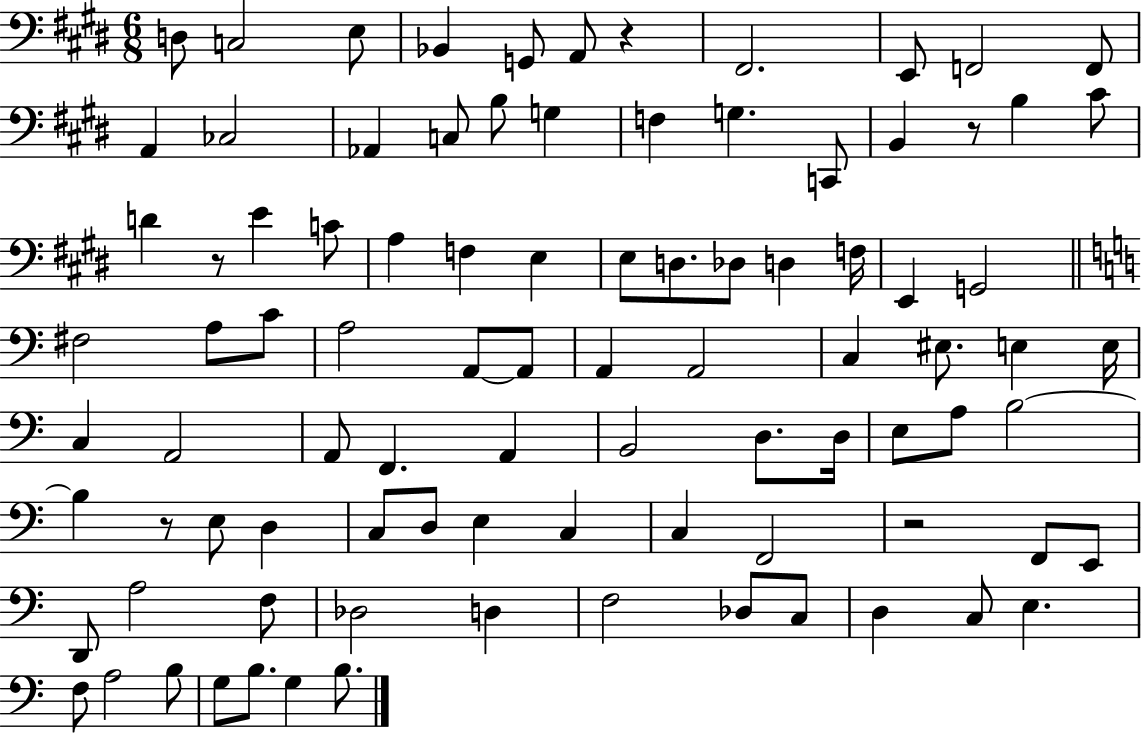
X:1
T:
M:6/8
L:1/8
K:E clef=bass
=D, =C,4 E, | _B,,2 =G,, A,, z2 | F,,6 | E,, =F,,4 =F,, |
A,,2 _C,4 | _A,,2 =C, B, =G,2 | =F,2 =G,3 =C,, | B,,2 z B,2 C |
=D2 z E2 =C | A,2 =F,2 E,2 | E, =D,3/2 _D, =D,2 =F,/2 | E,,2 =G,,4 ||
K:C clef=bass
^F,4 A, C | A,4 A,,- A,, | A,,2 A,,4 | C,2 ^E,3/2 =E,2 =E,/2 |
C,2 A,,4 | A,, F,,3 A,,2 | B,,4 D,3/2 D,/2 | E, A, B,4- |
B,2 z E, D,2 | C, D, E,2 C,2 | C,2 F,,4 | z4 F,, E,, |
D,, A,4 F, | _D,4 =D,2 | F,4 _D, C, | D,2 C, E,3 |
F, A,4 B, | G, B,3/2 G,2 B,3/2 |]